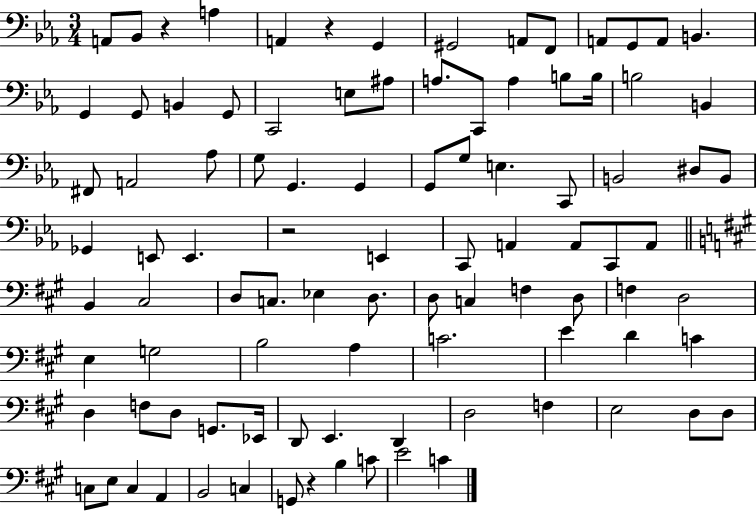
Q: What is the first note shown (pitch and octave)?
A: A2